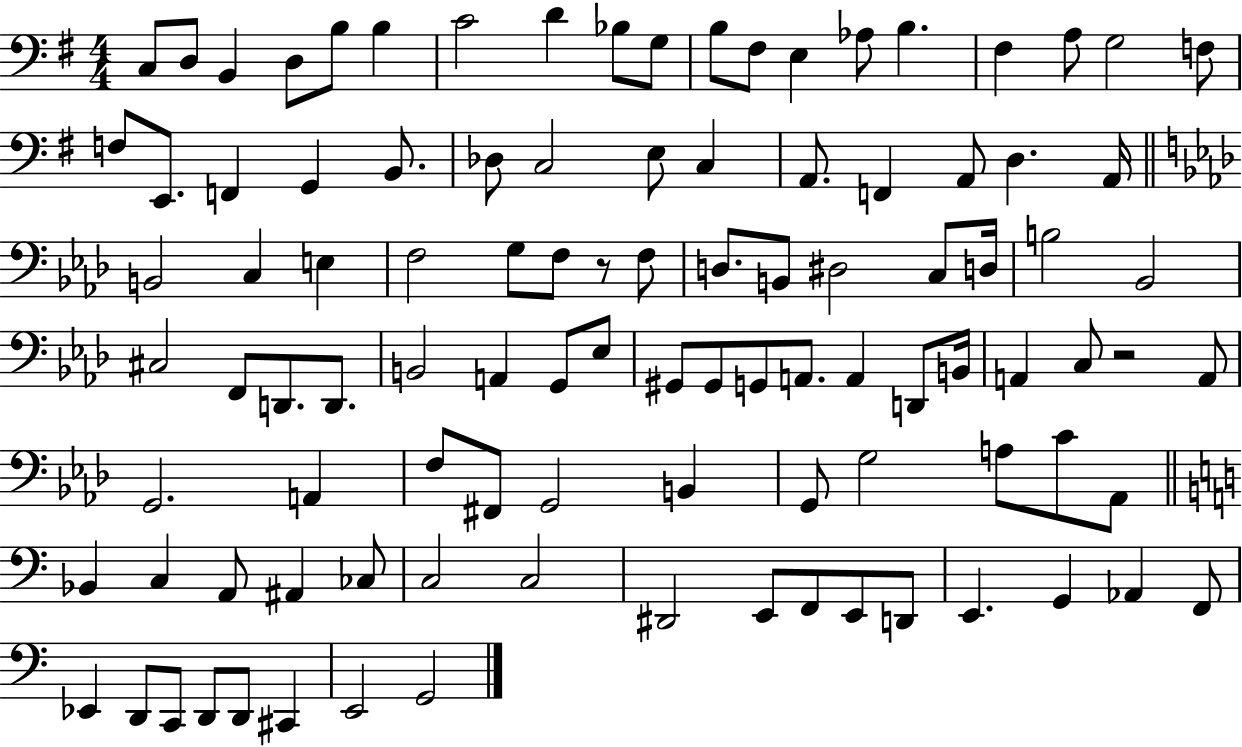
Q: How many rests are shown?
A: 2